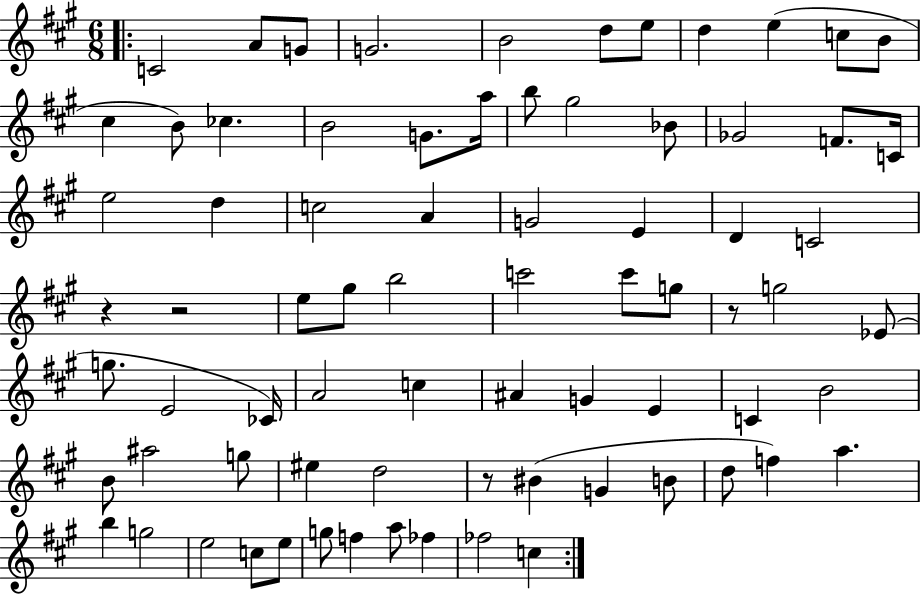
X:1
T:
M:6/8
L:1/8
K:A
|: =C4 A =G | =G6 | B4 d e | d2 (e2 =c B |
c2 B) _c3 | B4 =G3/2 a/2 | b g4 _B | _G4 =F3/2 =C/2 |
e4 d2 | =c4 A2 | =G4 E2 | D2 =C4 |
z2 z4 | e g b4 | =c'4 =c' =g | z =g4 (_E |
=g3/2 E4 _C/2) | A4 =c2 | ^A2 =G2 E2 | =C2 B4 |
B ^a4 =g | ^e2 d4 | z (^B2 =G2 =B | d =f2) a3 |
b2 =g4 | e4 =c e | =g =f2 a _f2 | _f4 =c2 :|